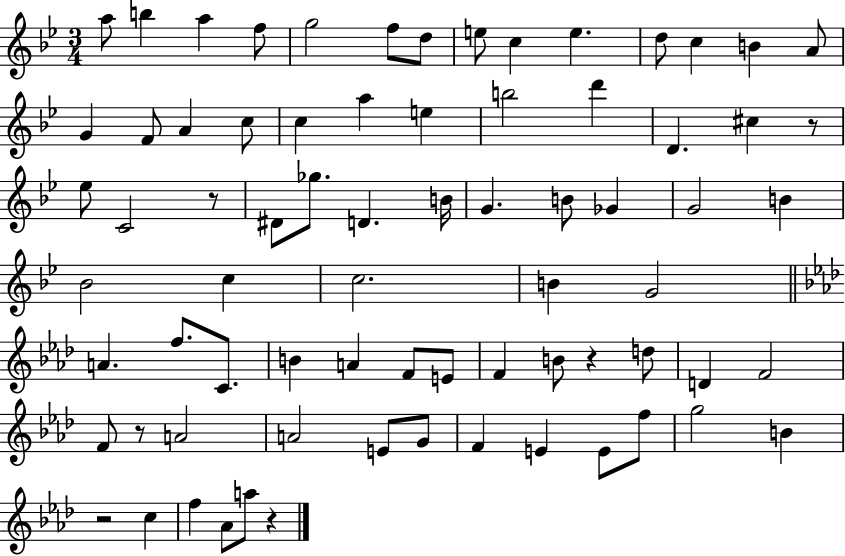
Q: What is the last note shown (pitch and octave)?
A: A5